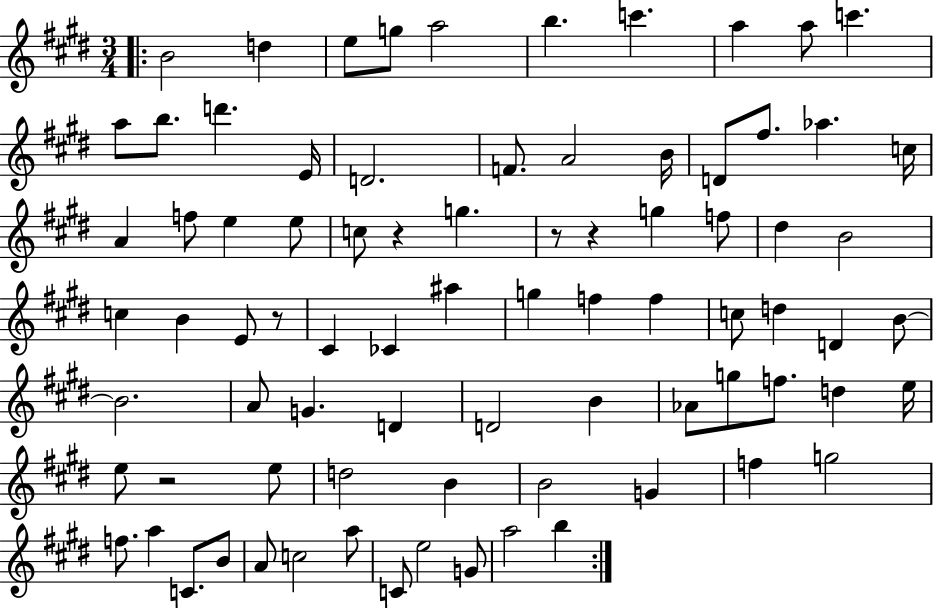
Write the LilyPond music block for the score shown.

{
  \clef treble
  \numericTimeSignature
  \time 3/4
  \key e \major
  \repeat volta 2 { \bar ".|:" b'2 d''4 | e''8 g''8 a''2 | b''4. c'''4. | a''4 a''8 c'''4. | \break a''8 b''8. d'''4. e'16 | d'2. | f'8. a'2 b'16 | d'8 fis''8. aes''4. c''16 | \break a'4 f''8 e''4 e''8 | c''8 r4 g''4. | r8 r4 g''4 f''8 | dis''4 b'2 | \break c''4 b'4 e'8 r8 | cis'4 ces'4 ais''4 | g''4 f''4 f''4 | c''8 d''4 d'4 b'8~ | \break b'2. | a'8 g'4. d'4 | d'2 b'4 | aes'8 g''8 f''8. d''4 e''16 | \break e''8 r2 e''8 | d''2 b'4 | b'2 g'4 | f''4 g''2 | \break f''8. a''4 c'8. b'8 | a'8 c''2 a''8 | c'8 e''2 g'8 | a''2 b''4 | \break }
}